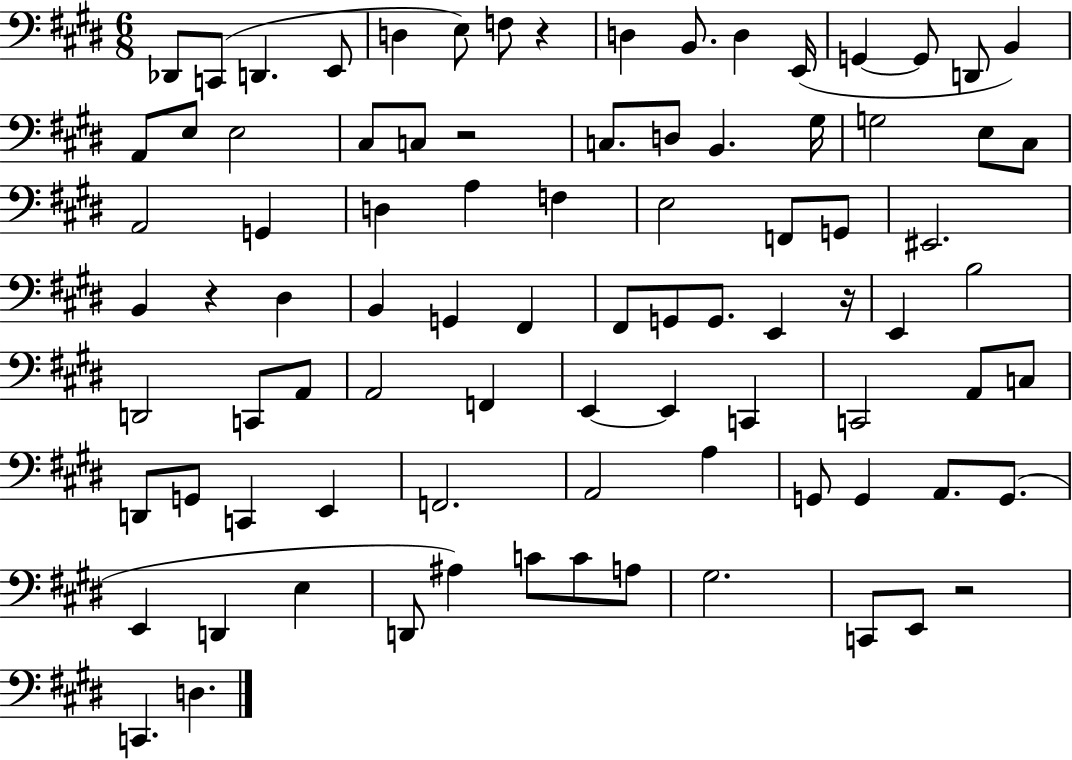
Db2/e C2/e D2/q. E2/e D3/q E3/e F3/e R/q D3/q B2/e. D3/q E2/s G2/q G2/e D2/e B2/q A2/e E3/e E3/h C#3/e C3/e R/h C3/e. D3/e B2/q. G#3/s G3/h E3/e C#3/e A2/h G2/q D3/q A3/q F3/q E3/h F2/e G2/e E#2/h. B2/q R/q D#3/q B2/q G2/q F#2/q F#2/e G2/e G2/e. E2/q R/s E2/q B3/h D2/h C2/e A2/e A2/h F2/q E2/q E2/q C2/q C2/h A2/e C3/e D2/e G2/e C2/q E2/q F2/h. A2/h A3/q G2/e G2/q A2/e. G2/e. E2/q D2/q E3/q D2/e A#3/q C4/e C4/e A3/e G#3/h. C2/e E2/e R/h C2/q. D3/q.